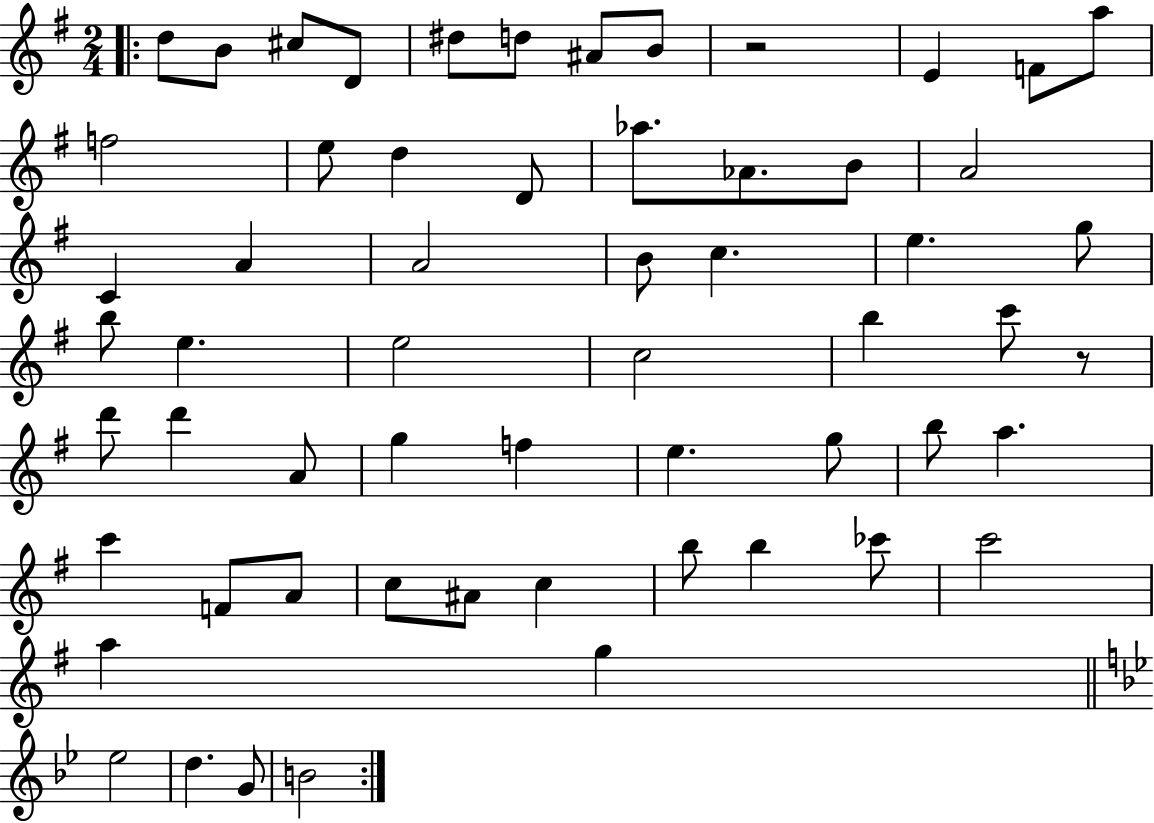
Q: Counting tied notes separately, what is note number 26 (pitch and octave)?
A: G5